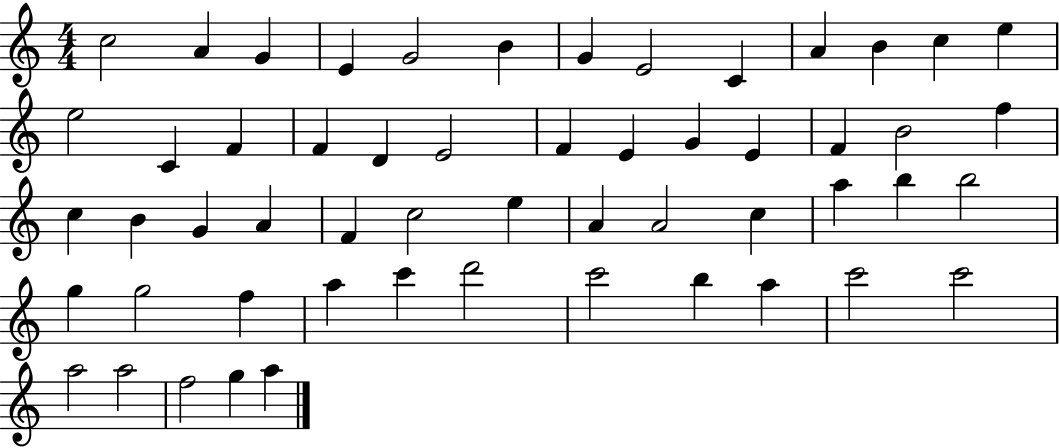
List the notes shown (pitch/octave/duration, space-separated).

C5/h A4/q G4/q E4/q G4/h B4/q G4/q E4/h C4/q A4/q B4/q C5/q E5/q E5/h C4/q F4/q F4/q D4/q E4/h F4/q E4/q G4/q E4/q F4/q B4/h F5/q C5/q B4/q G4/q A4/q F4/q C5/h E5/q A4/q A4/h C5/q A5/q B5/q B5/h G5/q G5/h F5/q A5/q C6/q D6/h C6/h B5/q A5/q C6/h C6/h A5/h A5/h F5/h G5/q A5/q